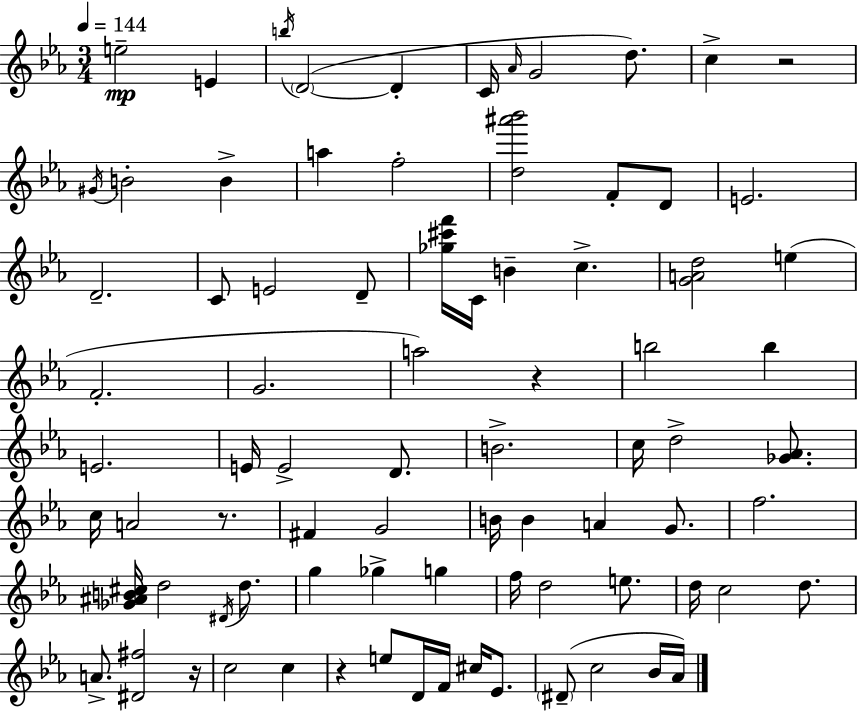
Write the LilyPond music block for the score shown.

{
  \clef treble
  \numericTimeSignature
  \time 3/4
  \key ees \major
  \tempo 4 = 144
  e''2--\mp e'4 | \acciaccatura { b''16 } \parenthesize d'2~( d'4-. | c'16 \grace { aes'16 } g'2 d''8.) | c''4-> r2 | \break \acciaccatura { gis'16 } b'2-. b'4-> | a''4 f''2-. | <d'' ais''' bes'''>2 f'8-. d'8 | e'2. | \break d'2.-- | c'8 e'2 d'8-- | <ges'' cis''' f'''>16 c'16 b'4-- c''4.-> | <g' a' d''>2 e''4( | \break f'2.-. | g'2. | a''2) r4 | b''2 b''4 | \break e'2. | e'16 e'2-> d'8. | b'2.-> | c''16 d''2-> <ges' aes'>8. | \break c''16 a'2 r8. | fis'4 g'2 | b'16 b'4 a'4 g'8. | f''2. | \break <ges' ais' b' cis''>16 d''2 \acciaccatura { dis'16 } d''8. | g''4 ges''4-> g''4 | f''16 d''2 e''8. | d''16 c''2 d''8. | \break a'8.-> <dis' fis''>2 r16 | c''2 c''4 | r4 e''8 d'16 f'16 cis''16 ees'8. | \parenthesize dis'8--( c''2 bes'16 aes'16) | \break \bar "|."
}